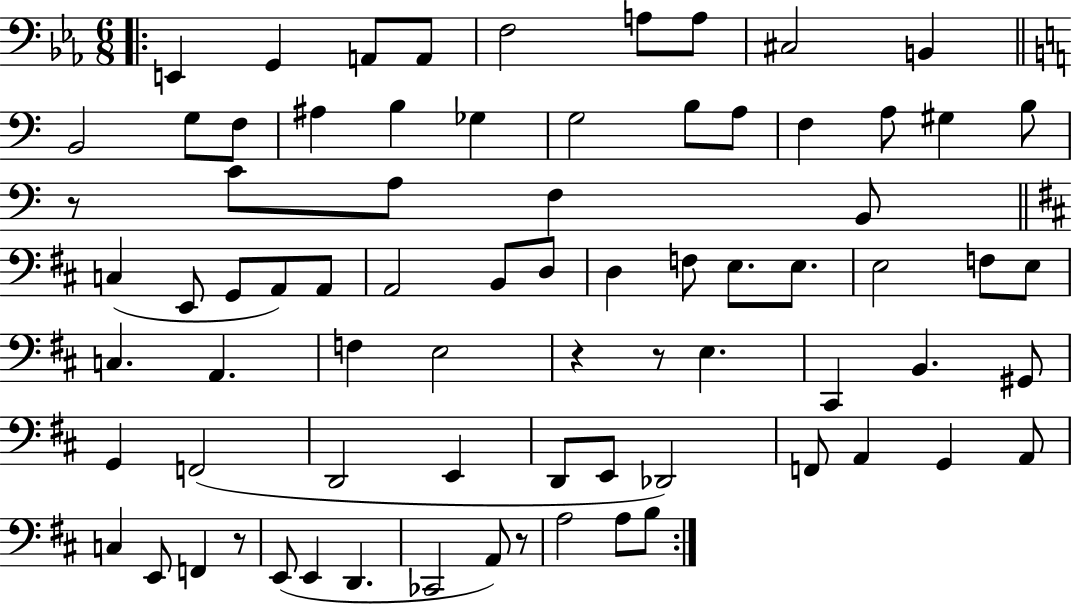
{
  \clef bass
  \numericTimeSignature
  \time 6/8
  \key ees \major
  \repeat volta 2 { \bar ".|:" e,4 g,4 a,8 a,8 | f2 a8 a8 | cis2 b,4 | \bar "||" \break \key a \minor b,2 g8 f8 | ais4 b4 ges4 | g2 b8 a8 | f4 a8 gis4 b8 | \break r8 c'8 a8 f4 b,8 | \bar "||" \break \key d \major c4( e,8 g,8 a,8) a,8 | a,2 b,8 d8 | d4 f8 e8. e8. | e2 f8 e8 | \break c4. a,4. | f4 e2 | r4 r8 e4. | cis,4 b,4. gis,8 | \break g,4 f,2( | d,2 e,4 | d,8 e,8 des,2) | f,8 a,4 g,4 a,8 | \break c4 e,8 f,4 r8 | e,8( e,4 d,4. | ces,2 a,8) r8 | a2 a8 b8 | \break }
}